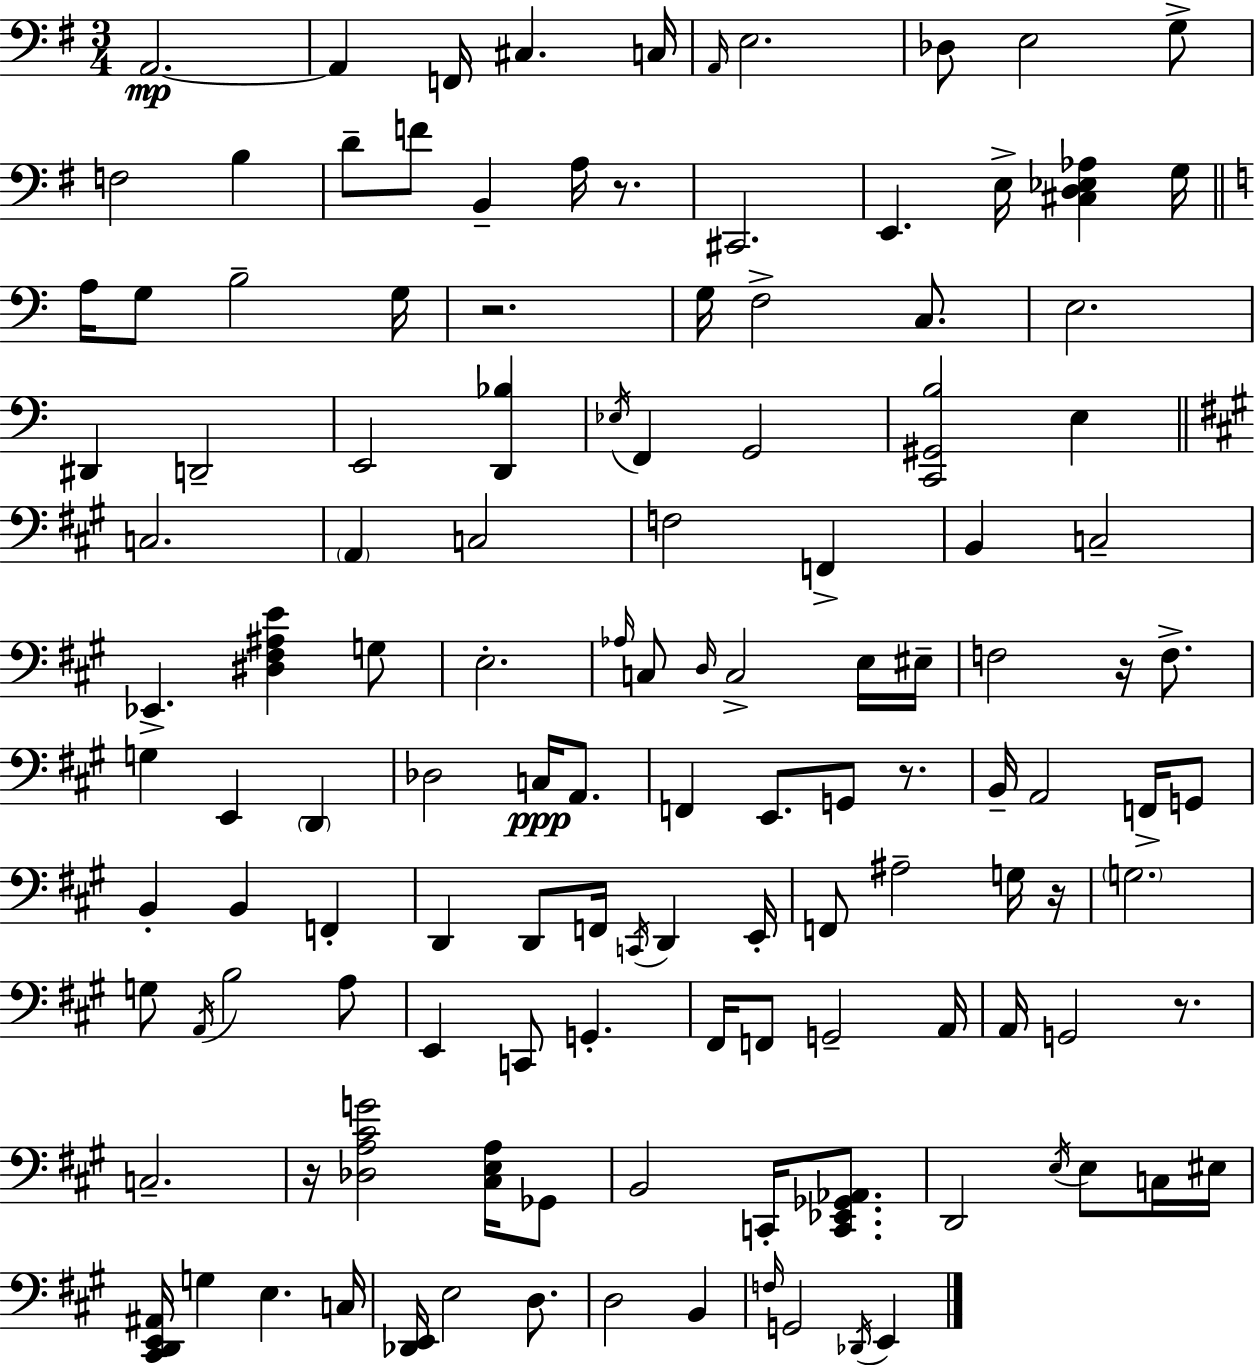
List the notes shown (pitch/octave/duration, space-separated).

A2/h. A2/q F2/s C#3/q. C3/s {A2/s} E3/h. Db3/e E3/h G3/e F3/h B3/q D4/e F4/e B2/q A3/s R/e. C#2/h. E2/q. E3/s [C#3,D3,Eb3,Ab3]/q G3/s A3/s G3/e B3/h G3/s R/h. G3/s F3/h C3/e. E3/h. D#2/q D2/h E2/h [D2,Bb3]/q {Eb3/s} F2/q G2/h [C2,G#2,B3]/h E3/q C3/h. A2/q C3/h F3/h F2/q B2/q C3/h Eb2/q. [D#3,F#3,A#3,E4]/q G3/e E3/h. {Ab3/s} C3/e {D3/s} C3/h E3/s E#3/s F3/h R/s F3/e. G3/q E2/q D2/q Db3/h C3/s A2/e. F2/q E2/e. G2/e R/e. B2/s A2/h F2/s G2/e B2/q B2/q F2/q D2/q D2/e F2/s {C2/s} D2/q E2/s F2/e A#3/h G3/s R/s G3/h. G3/e {A2/s} B3/h A3/e E2/q C2/e G2/q. F#2/s F2/e G2/h A2/s A2/s G2/h R/e. C3/h. R/s [Db3,A3,C#4,G4]/h [C#3,E3,A3]/s Gb2/e B2/h C2/s [C2,Eb2,Gb2,Ab2]/e. D2/h {E3/s} E3/e C3/s E#3/s [C#2,D2,E2,A#2]/s G3/q E3/q. C3/s [Db2,E2]/s E3/h D3/e. D3/h B2/q {F3/s} G2/h {Db2/s} E2/q